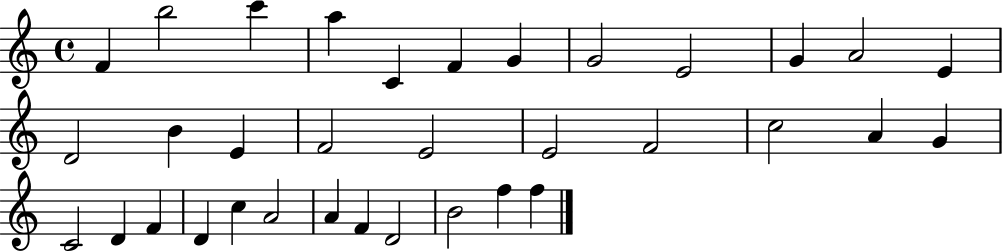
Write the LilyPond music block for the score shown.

{
  \clef treble
  \time 4/4
  \defaultTimeSignature
  \key c \major
  f'4 b''2 c'''4 | a''4 c'4 f'4 g'4 | g'2 e'2 | g'4 a'2 e'4 | \break d'2 b'4 e'4 | f'2 e'2 | e'2 f'2 | c''2 a'4 g'4 | \break c'2 d'4 f'4 | d'4 c''4 a'2 | a'4 f'4 d'2 | b'2 f''4 f''4 | \break \bar "|."
}